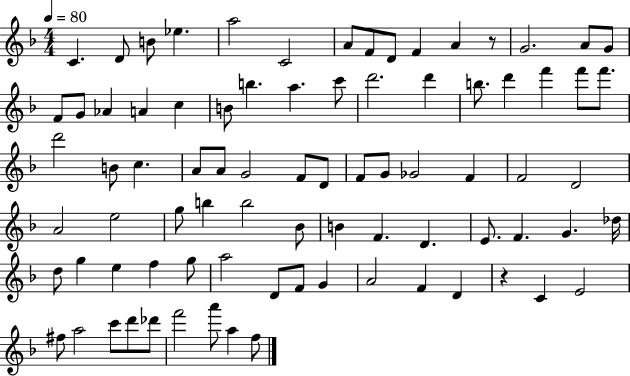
{
  \clef treble
  \numericTimeSignature
  \time 4/4
  \key f \major
  \tempo 4 = 80
  c'4. d'8 b'8 ees''4. | a''2 c'2 | a'8 f'8 d'8 f'4 a'4 r8 | g'2. a'8 g'8 | \break f'8 g'8 aes'4 a'4 c''4 | b'8 b''4. a''4. c'''8 | d'''2. d'''4 | b''8. d'''4 f'''4 f'''8 f'''8. | \break d'''2 b'8 c''4. | a'8 a'8 g'2 f'8 d'8 | f'8 g'8 ges'2 f'4 | f'2 d'2 | \break a'2 e''2 | g''8 b''4 b''2 bes'8 | b'4 f'4. d'4. | e'8. f'4. g'4. des''16 | \break d''8 g''4 e''4 f''4 g''8 | a''2 d'8 f'8 g'4 | a'2 f'4 d'4 | r4 c'4 e'2 | \break fis''8 a''2 c'''8 d'''8 des'''8 | f'''2 a'''8 a''4 f''8 | \bar "|."
}